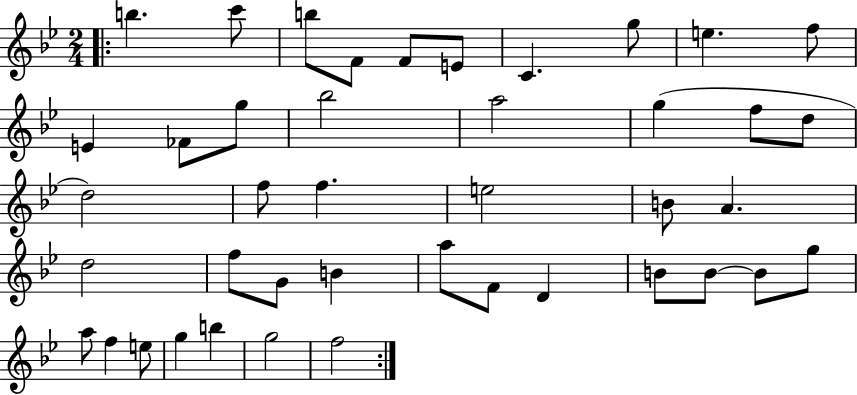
B5/q. C6/e B5/e F4/e F4/e E4/e C4/q. G5/e E5/q. F5/e E4/q Fb4/e G5/e Bb5/h A5/h G5/q F5/e D5/e D5/h F5/e F5/q. E5/h B4/e A4/q. D5/h F5/e G4/e B4/q A5/e F4/e D4/q B4/e B4/e B4/e G5/e A5/e F5/q E5/e G5/q B5/q G5/h F5/h